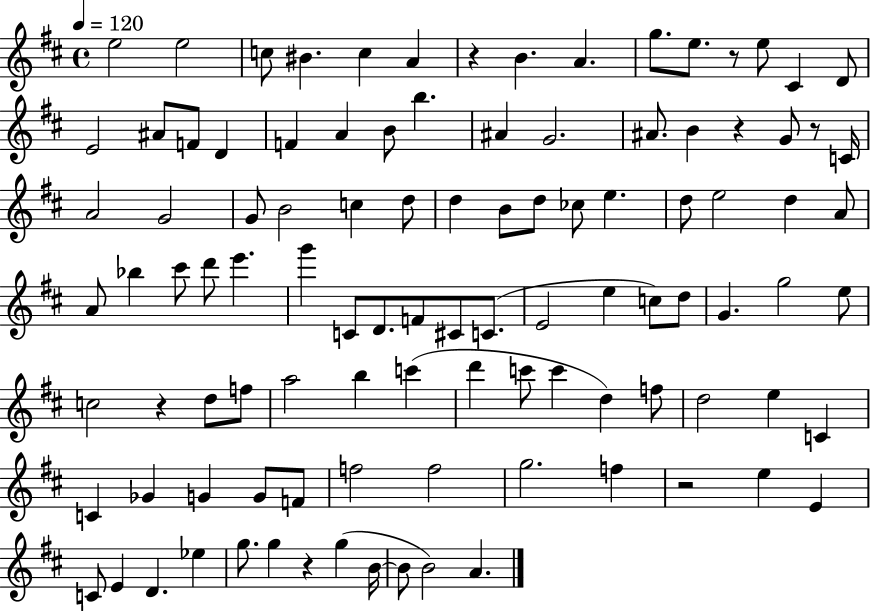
X:1
T:
M:C
L:1/8
Q:1/4=120
K:D
e4 e4 | =c ^B3 =c2 A2 | z2 B3 A3 | g3/2 e3/2 z e C2 D |
E4 ^A =F D2 | =F2 A2 B b3 | ^A2 G6 | ^A3/2 B2 z2 G z =C/2 |
A4 G4 | G B4 =c2 d | d2 B d _c e3 | d e4 d2 A |
A _b2 c' d' e'3 | g'2 =C D3/2 =F ^C (=C3/2 | E4 e2 =c) d | G3 g4 e |
=c4 z2 d =f | a4 b2 (=c'2 | d'2 =c' =c'2 d2) =f | d4 e2 =C2 |
=C2 _G2 =G2 =G =F | =f4 =f4 | g6 =f2 | z4 e2 E2 |
=C E2 D3 _e2 | g3/2 g2 z2 (g2 B/2- | B B4) A3 |]